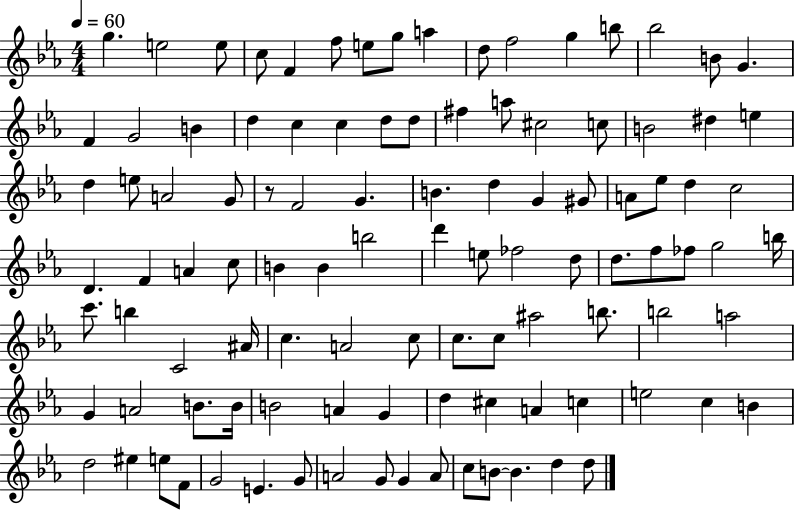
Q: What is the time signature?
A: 4/4